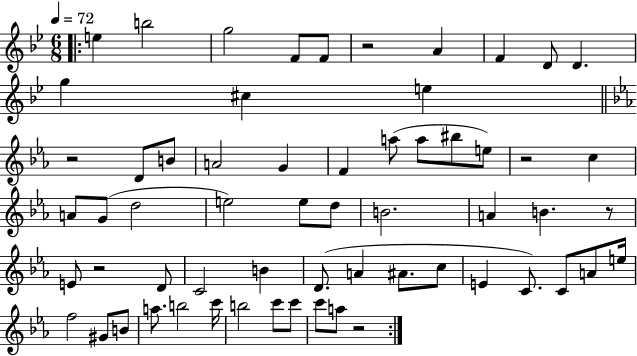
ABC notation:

X:1
T:
M:6/8
L:1/8
Q:1/4=72
K:Bb
|: =e2 =b4 | g4 F F | z4 A2 | F2 D D3 |
g2 ^c2 =e2 ||
K:Eb
z4 D =B | =A4 G2 | F2 (=a =a ^b =e) | z4 c2 |
=A (G d4 | =e4) =e d | =B6 | =A2 =B3 z |
=E z4 D | C4 =B2 | (D3/2 =A2 ^A3/2 c | =E2 C3/2) C =A =e/2 |
f4 ^G =B | =a3/2 =b4 c'/2 | =b4 c' c' | c' =a z4 :|